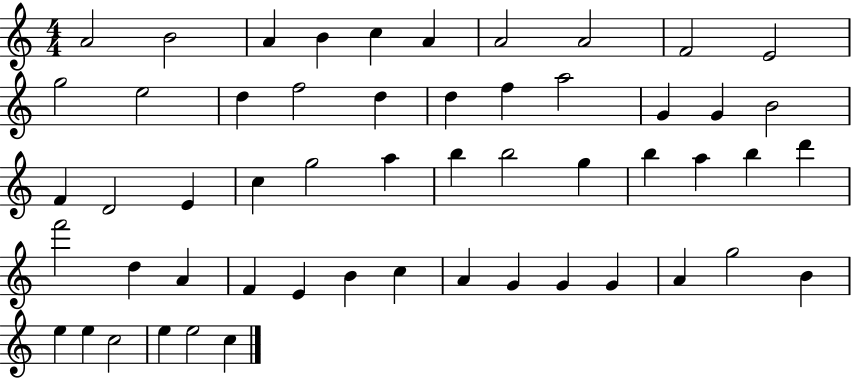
X:1
T:
M:4/4
L:1/8
K:C
A4 B4 | A2 B2 c2 A2 | A4 A4 | F4 E4 |
g4 e4 | d2 f4 d2 | d2 f2 a4 | G2 G2 B4 |
F2 D4 E2 | c2 g4 a2 | b2 b4 g2 | b2 a2 b2 d'2 |
f'4 d2 A2 | F2 E2 B2 c2 | A2 G2 G2 G2 | A2 g4 B2 |
e2 e2 c4 | e2 e4 c2 |]